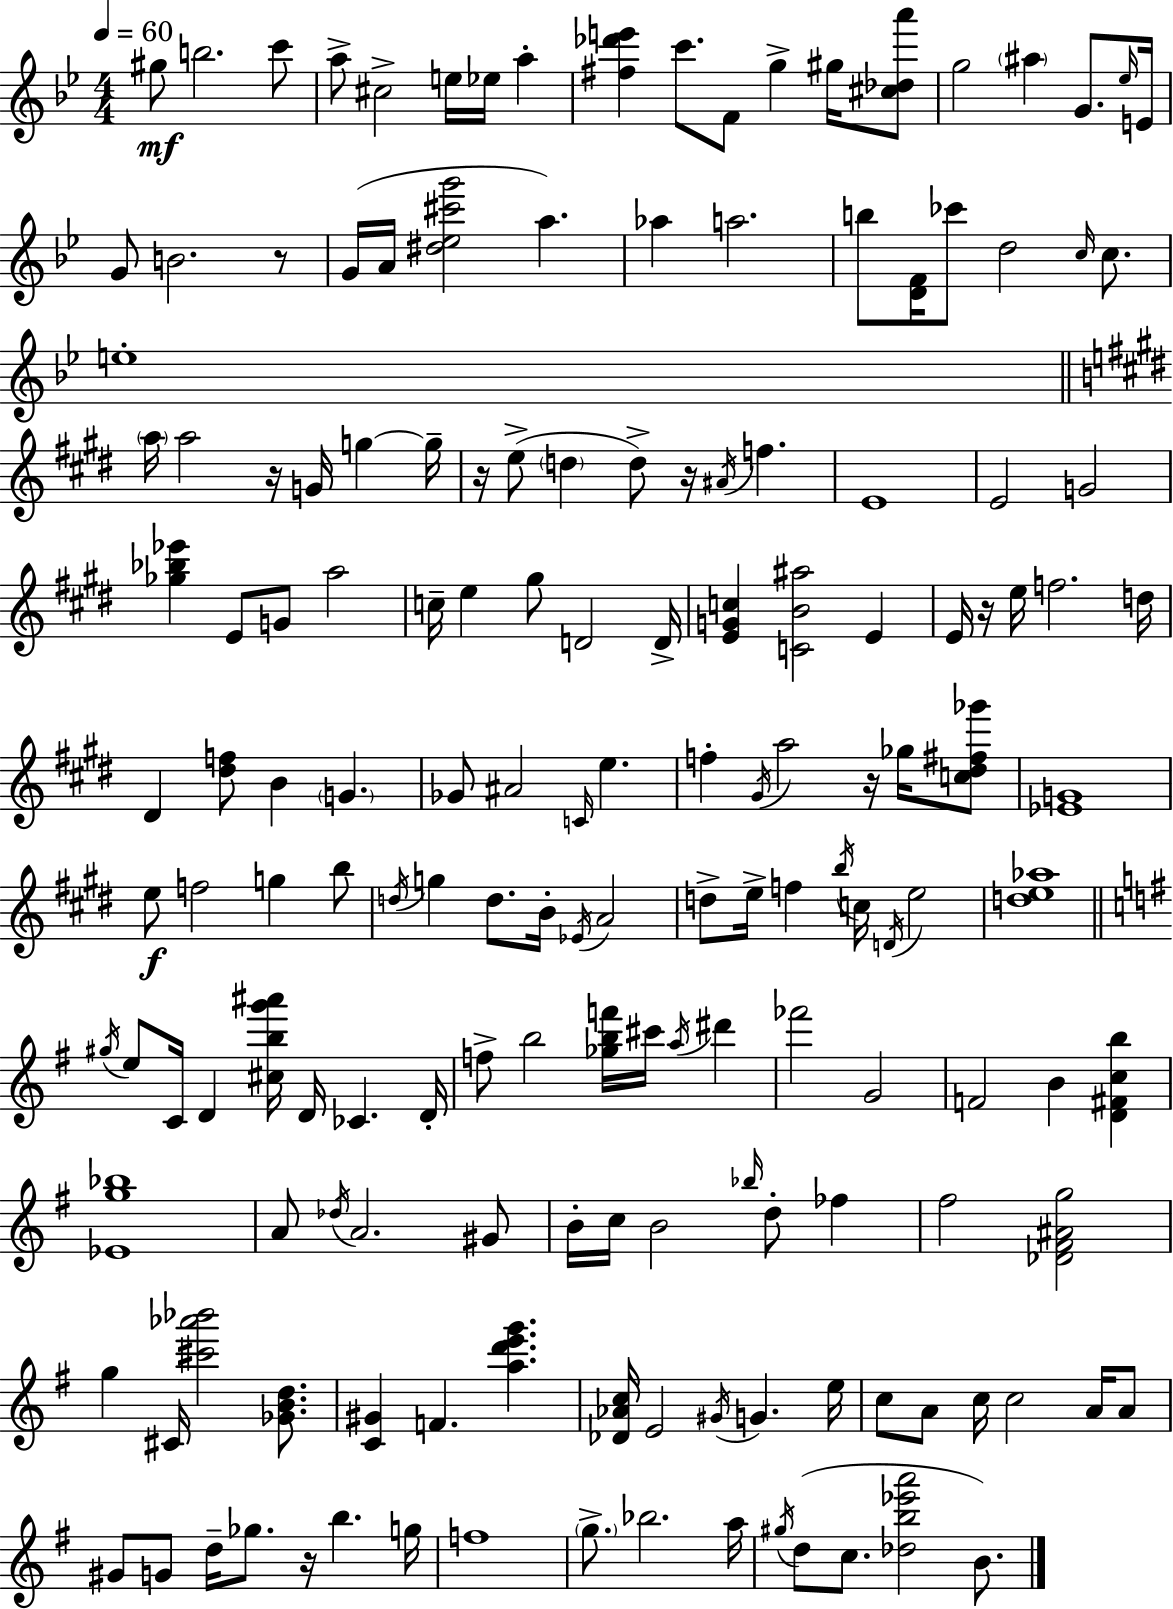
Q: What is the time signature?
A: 4/4